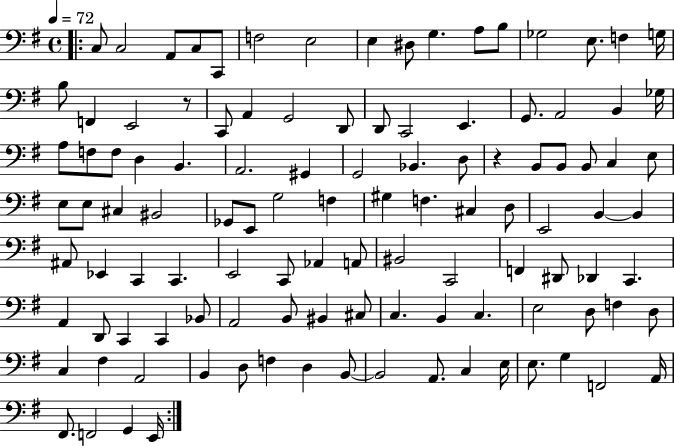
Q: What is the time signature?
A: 4/4